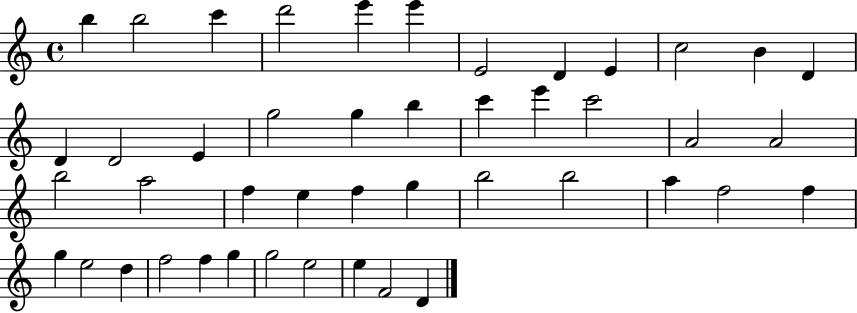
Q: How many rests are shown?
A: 0